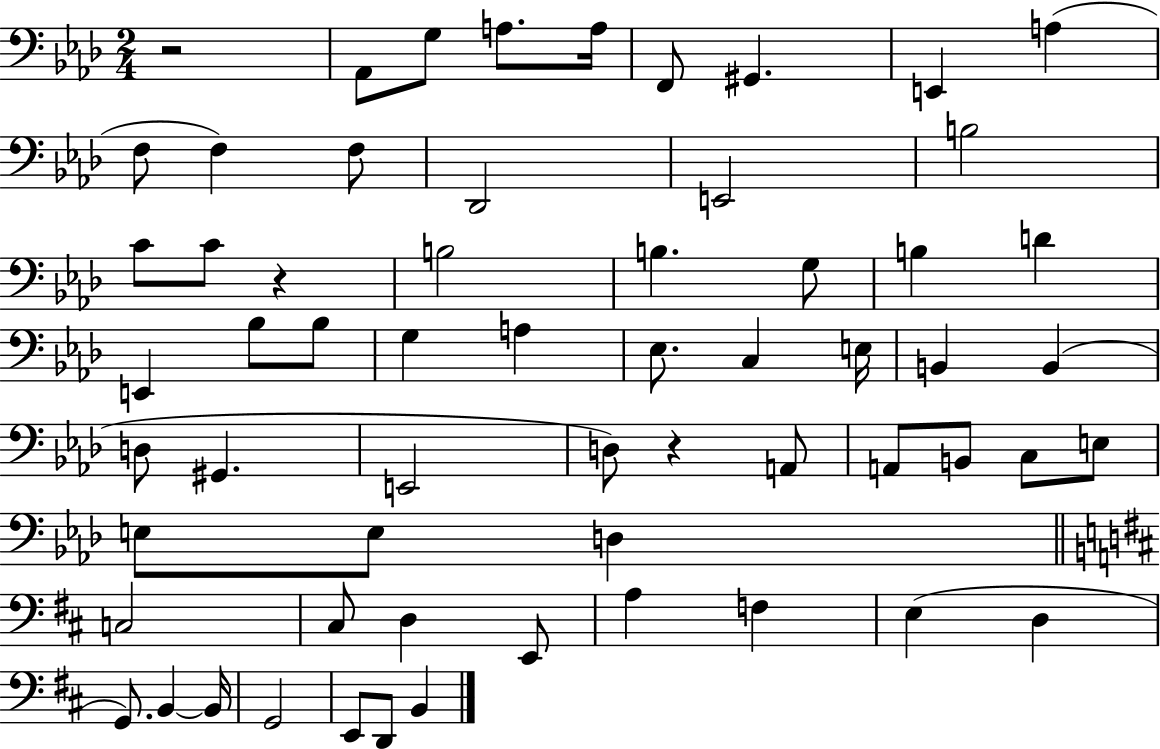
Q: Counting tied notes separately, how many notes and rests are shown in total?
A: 61